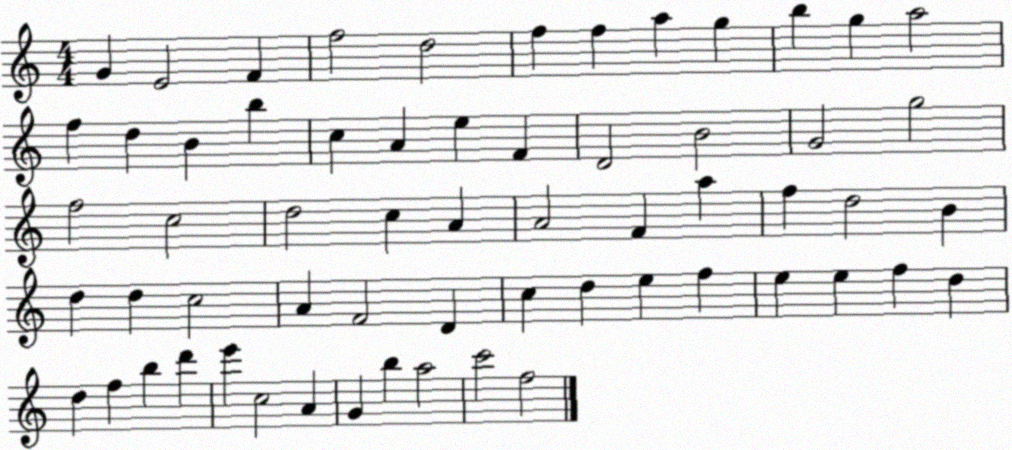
X:1
T:
M:4/4
L:1/8
K:C
G2 E4 F2 | f4 d4 | f2 f2 a2 g2 | b2 g2 a4 |
f2 d2 B2 b2 | c2 A2 e2 F2 | D4 B4 | G4 g4 |
f4 c4 | d4 c2 A2 | A4 F2 a2 | f2 d4 B2 |
d2 d2 c4 | A2 F4 D2 | c2 d2 e2 f2 | e2 e2 f2 d2 |
d2 f2 b2 d'2 | e'2 c4 A2 | G2 b2 a4 | c'4 f4 |]